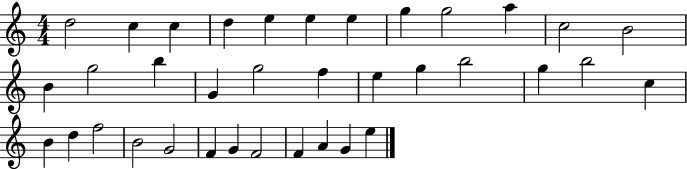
D5/h C5/q C5/q D5/q E5/q E5/q E5/q G5/q G5/h A5/q C5/h B4/h B4/q G5/h B5/q G4/q G5/h F5/q E5/q G5/q B5/h G5/q B5/h C5/q B4/q D5/q F5/h B4/h G4/h F4/q G4/q F4/h F4/q A4/q G4/q E5/q